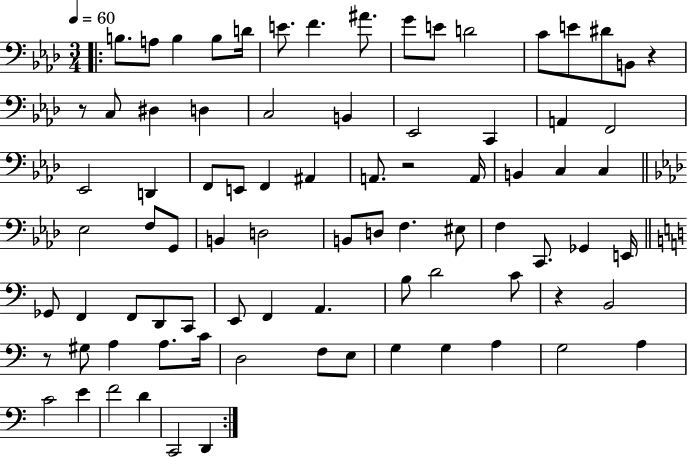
X:1
T:
M:3/4
L:1/8
Q:1/4=60
K:Ab clef=bass
|: =B,3/2 =A, =B,2 =B, =D/2 | =E3/2 F3 ^A3/2 | G =E =D4 | C =E ^D =B,, z2 |
z C, ^D,2 =D,2 | C,4 =B,,2 | E,,4 C,,2 | =A,,2 F,,4 |
E,,4 =D,,2 | F,, =E,, F,,2 ^A,,2 | =A,,3/2 z4 =A,,/2 | =B,,2 C,2 C,2 ||
K:Fm clef=bass
E,4 F, G,, | =B,,2 =D,4 | =B,, =D, F,3 ^E, | F,2 C,,3/2 _G,,2 =E,,/2 ||
K:C clef=bass
_G,, F,,2 F,, D,, C,, | E,, F,,2 A,,3 | B, D4 C | z2 B,,4 |
z ^G, A,2 A,3/2 C/2 | D,4 F, E, | G,2 G,2 A,2 | G,4 A,2 |
C4 E2 | F4 D2 | C,,4 D,,2 :|